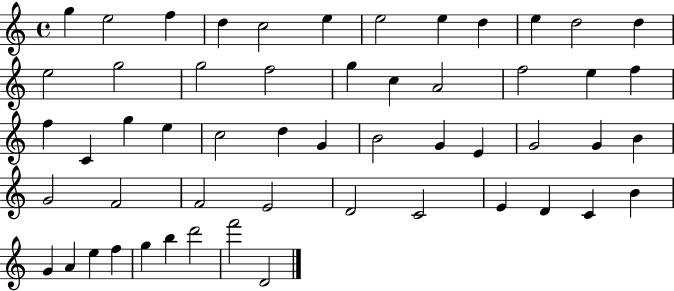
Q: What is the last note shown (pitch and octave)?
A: D4